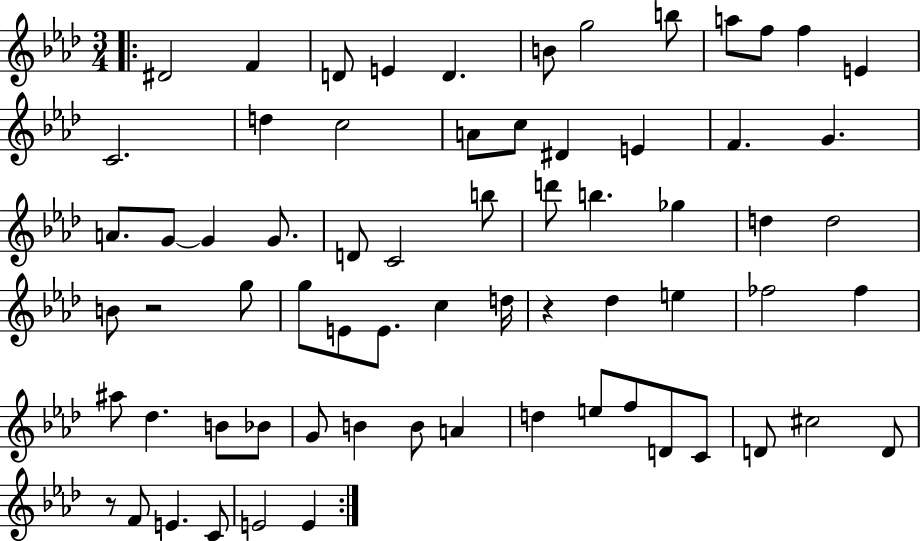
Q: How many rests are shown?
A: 3